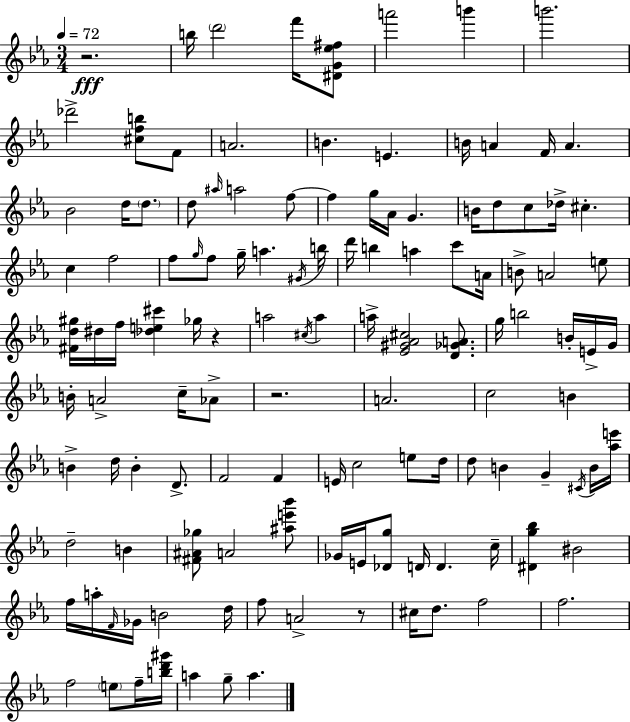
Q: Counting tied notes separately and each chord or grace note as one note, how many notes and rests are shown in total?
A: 125